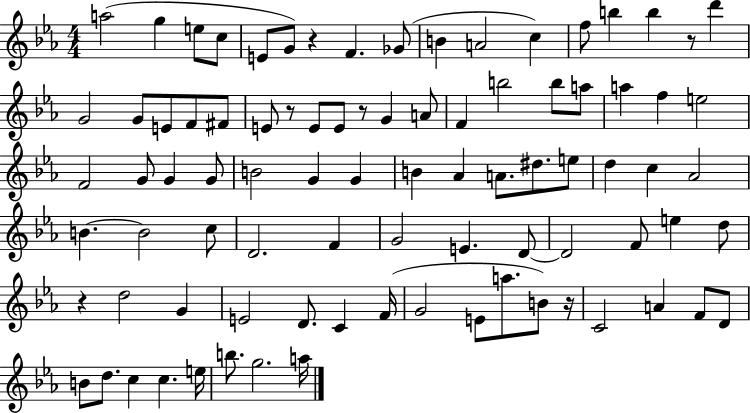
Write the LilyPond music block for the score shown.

{
  \clef treble
  \numericTimeSignature
  \time 4/4
  \key ees \major
  a''2( g''4 e''8 c''8 | e'8 g'8) r4 f'4. ges'8( | b'4 a'2 c''4) | f''8 b''4 b''4 r8 d'''4 | \break g'2 g'8 e'8 f'8 fis'8 | e'8 r8 e'8 e'8 r8 g'4 a'8 | f'4 b''2 b''8 a''8 | a''4 f''4 e''2 | \break f'2 g'8 g'4 g'8 | b'2 g'4 g'4 | b'4 aes'4 a'8. dis''8. e''8 | d''4 c''4 aes'2 | \break b'4.~ b'2 c''8 | d'2. f'4 | g'2 e'4. d'8~ | d'2 f'8 e''4 d''8 | \break r4 d''2 g'4 | e'2 d'8. c'4 f'16( | g'2 e'8 a''8. b'8) r16 | c'2 a'4 f'8 d'8 | \break b'8 d''8. c''4 c''4. e''16 | b''8. g''2. a''16 | \bar "|."
}